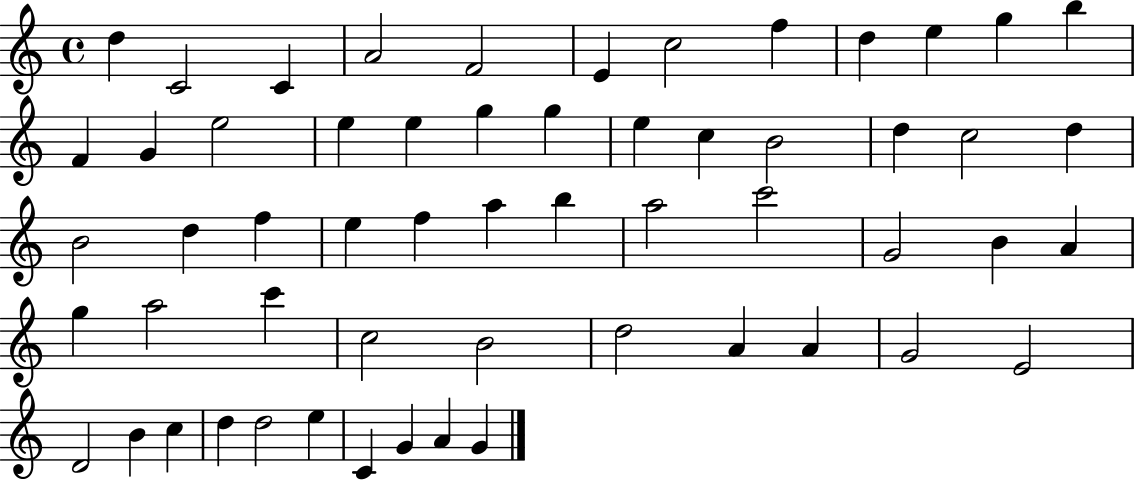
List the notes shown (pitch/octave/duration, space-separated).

D5/q C4/h C4/q A4/h F4/h E4/q C5/h F5/q D5/q E5/q G5/q B5/q F4/q G4/q E5/h E5/q E5/q G5/q G5/q E5/q C5/q B4/h D5/q C5/h D5/q B4/h D5/q F5/q E5/q F5/q A5/q B5/q A5/h C6/h G4/h B4/q A4/q G5/q A5/h C6/q C5/h B4/h D5/h A4/q A4/q G4/h E4/h D4/h B4/q C5/q D5/q D5/h E5/q C4/q G4/q A4/q G4/q